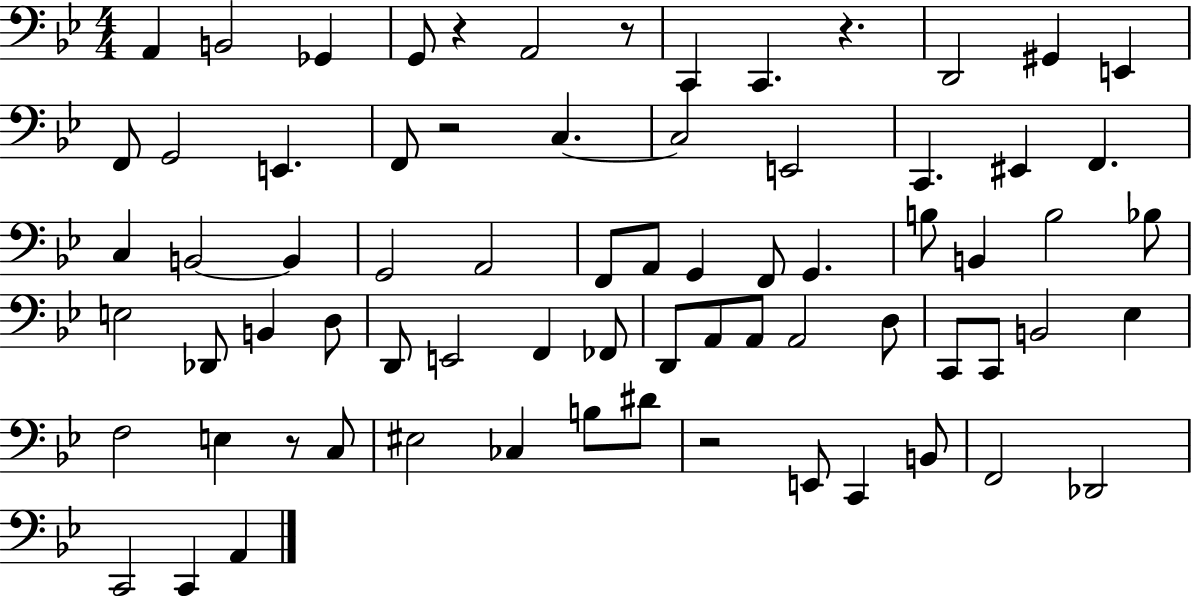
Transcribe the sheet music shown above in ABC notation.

X:1
T:
M:4/4
L:1/8
K:Bb clef=bass
A,,2 =B,,4 _G,,2 | G,, z2 A,,4 z | C,,2 C,,3 z3 | D,,4 ^G,,2 =E,,2 |
F,, G,,4 =E,,3 | F,, z4 C,3- | C,4 =E,,4 | C,,3 ^E,,2 F,,3 |
C,2 =B,,4- =B,,2 | G,,4 A,,4 | F,, A,, G,,2 F,, G,,3 | =B, =B,,2 =B,4 _B, |
=E,4 _D,, =B,,2 =D, | D,, =E,,4 F,,2 _F,, | D,, A,, A,, A,,4 D, | C,, C,, =B,,4 E,2 |
F,4 =E,2 z C, | ^E,4 _C,2 =B, ^D | z4 =E,, C,,2 =B,, | F,,4 _D,,4 |
C,,4 C,,2 A,,2 |]